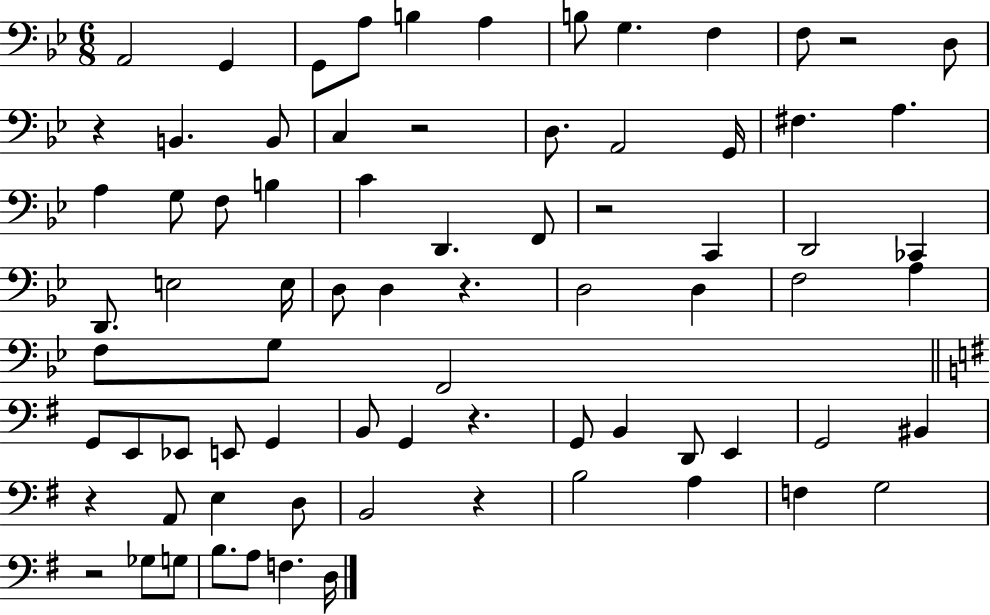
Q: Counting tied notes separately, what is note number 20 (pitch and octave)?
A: A3